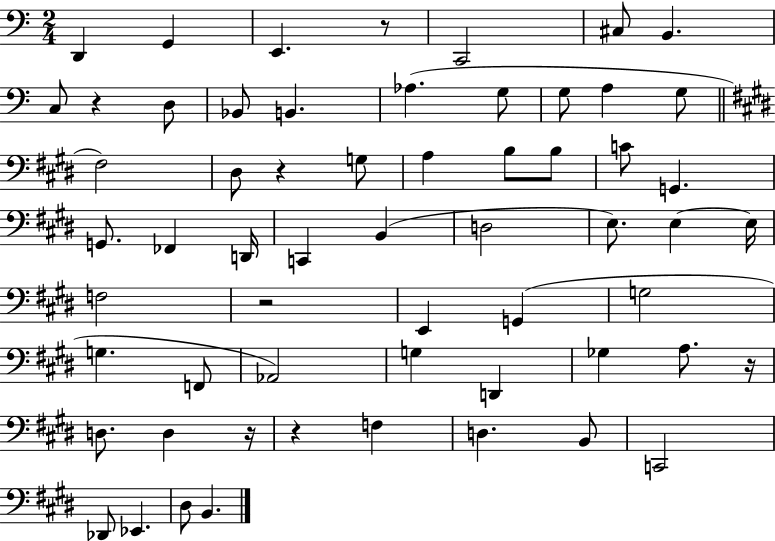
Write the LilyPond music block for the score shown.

{
  \clef bass
  \numericTimeSignature
  \time 2/4
  \key c \major
  d,4 g,4 | e,4. r8 | c,2 | cis8 b,4. | \break c8 r4 d8 | bes,8 b,4. | aes4.( g8 | g8 a4 g8 | \break \bar "||" \break \key e \major fis2) | dis8 r4 g8 | a4 b8 b8 | c'8 g,4. | \break g,8. fes,4 d,16 | c,4 b,4( | d2 | e8.) e4~ e16 | \break f2 | r2 | e,4 g,4( | g2 | \break g4. f,8 | aes,2) | g4 d,4 | ges4 a8. r16 | \break d8. d4 r16 | r4 f4 | d4. b,8 | c,2 | \break des,8 ees,4. | dis8 b,4. | \bar "|."
}